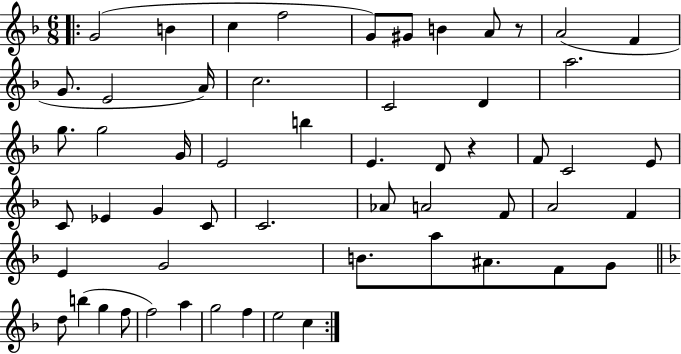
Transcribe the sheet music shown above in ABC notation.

X:1
T:
M:6/8
L:1/8
K:F
|: (G4 =B2 | c2 f4 | G) ^G =B2 A z | (A4 F2 |
G3/2 E4 A/2) | c6 | C4 D2 | a6 |
g3/2 g4 G/2 | E4 =b2 | E3 D z2 | F C4 E |
C _E2 G2 C | C6 | _A =A4 F | A4 F2 |
E2 G4 | =B3/2 a ^A3/2 F G ||
K:Dm
d (=b2 g2 f | f4) a2 | g4 f2 | e4 c2 :|